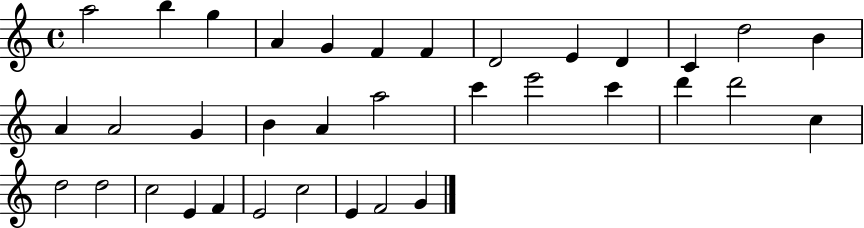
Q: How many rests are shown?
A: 0